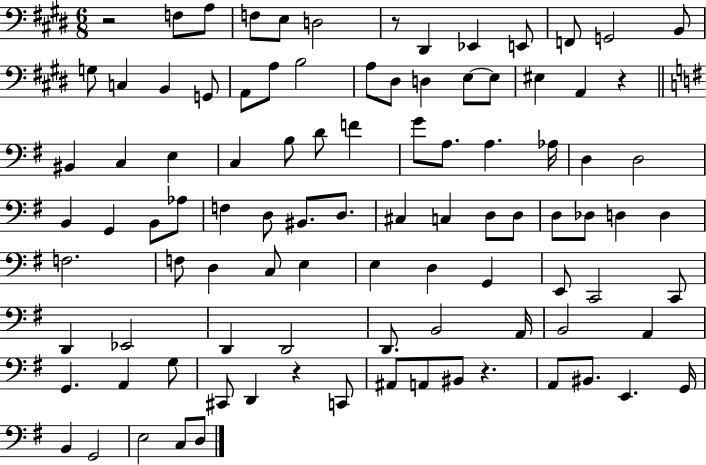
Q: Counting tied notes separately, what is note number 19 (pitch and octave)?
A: A3